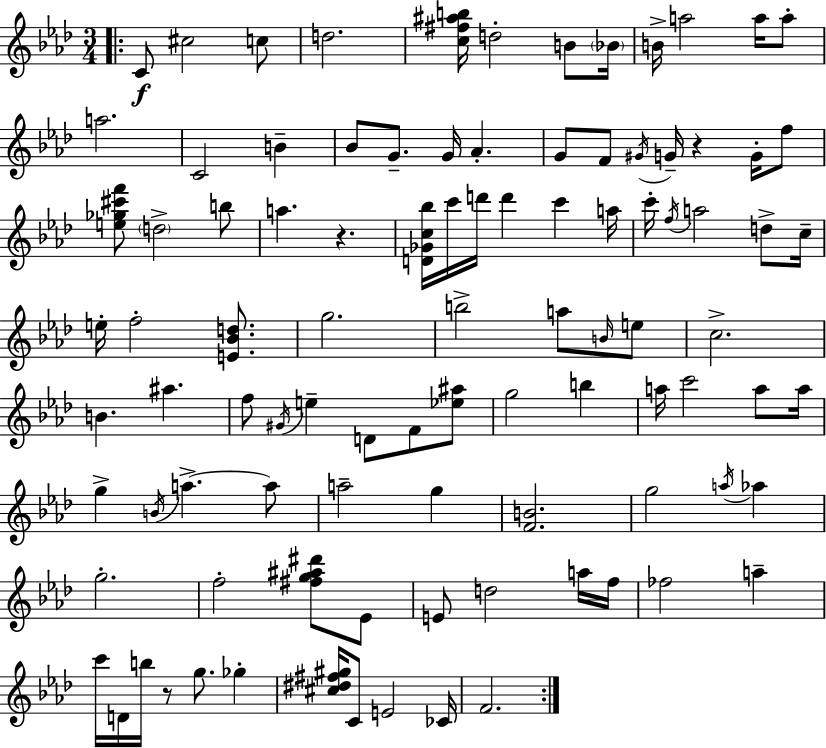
C4/e C#5/h C5/e D5/h. [C5,F#5,A#5,B5]/s D5/h B4/e Bb4/s B4/s A5/h A5/s A5/e A5/h. C4/h B4/q Bb4/e G4/e. G4/s Ab4/q. G4/e F4/e {G#4/s} G4/s R/q G4/s F5/e [E5,Gb5,C#6,F6]/e D5/h B5/e A5/q. R/q. [D4,Gb4,C5,Bb5]/s C6/s D6/s D6/q C6/q A5/s C6/s {F5/s} A5/h D5/e C5/s E5/s F5/h [E4,Bb4,D5]/e. G5/h. B5/h A5/e {B4/s} E5/e C5/h. B4/q. A#5/q. F5/e {G#4/s} E5/q D4/e F4/e [Eb5,A#5]/e G5/h B5/q A5/s C6/h A5/e A5/s G5/q {B4/s} A5/q. A5/e A5/h G5/q [F4,B4]/h. G5/h {A5/s} Ab5/q G5/h. F5/h [F#5,G5,A#5,D#6]/e Eb4/e E4/e D5/h A5/s F5/s Fb5/h A5/q C6/s D4/s B5/s R/e G5/e. Gb5/q [C#5,D#5,F#5,G#5]/s C4/e E4/h Cb4/s F4/h.